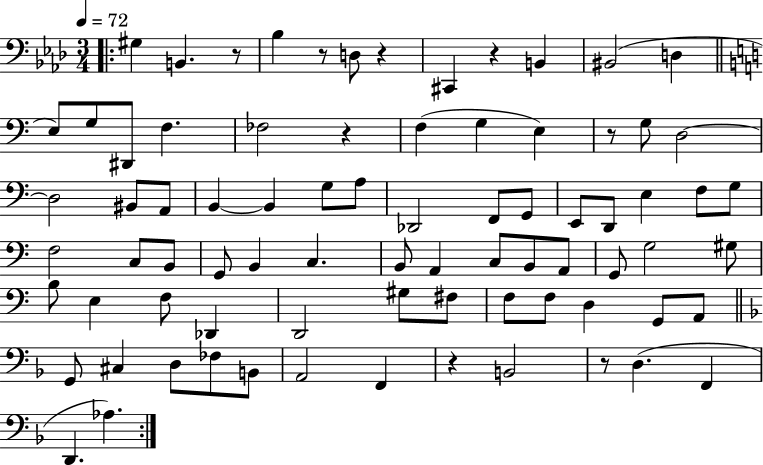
{
  \clef bass
  \numericTimeSignature
  \time 3/4
  \key aes \major
  \tempo 4 = 72
  \repeat volta 2 { \bar ".|:" gis4 b,4. r8 | bes4 r8 d8 r4 | cis,4 r4 b,4 | bis,2( d4 | \break \bar "||" \break \key c \major e8) g8 dis,8 f4. | fes2 r4 | f4( g4 e4) | r8 g8 d2~ | \break d2 bis,8 a,8 | b,4~ b,4 g8 a8 | des,2 f,8 g,8 | e,8 d,8 e4 f8 g8 | \break f2 c8 b,8 | g,8 b,4 c4. | b,8 a,4 c8 b,8 a,8 | g,8 g2 gis8 | \break b8 e4 f8 des,4 | d,2 gis8 fis8 | f8 f8 d4 g,8 a,8 | \bar "||" \break \key d \minor g,8 cis4 d8 fes8 b,8 | a,2 f,4 | r4 b,2 | r8 d4.( f,4 | \break d,4. aes4.) | }
}